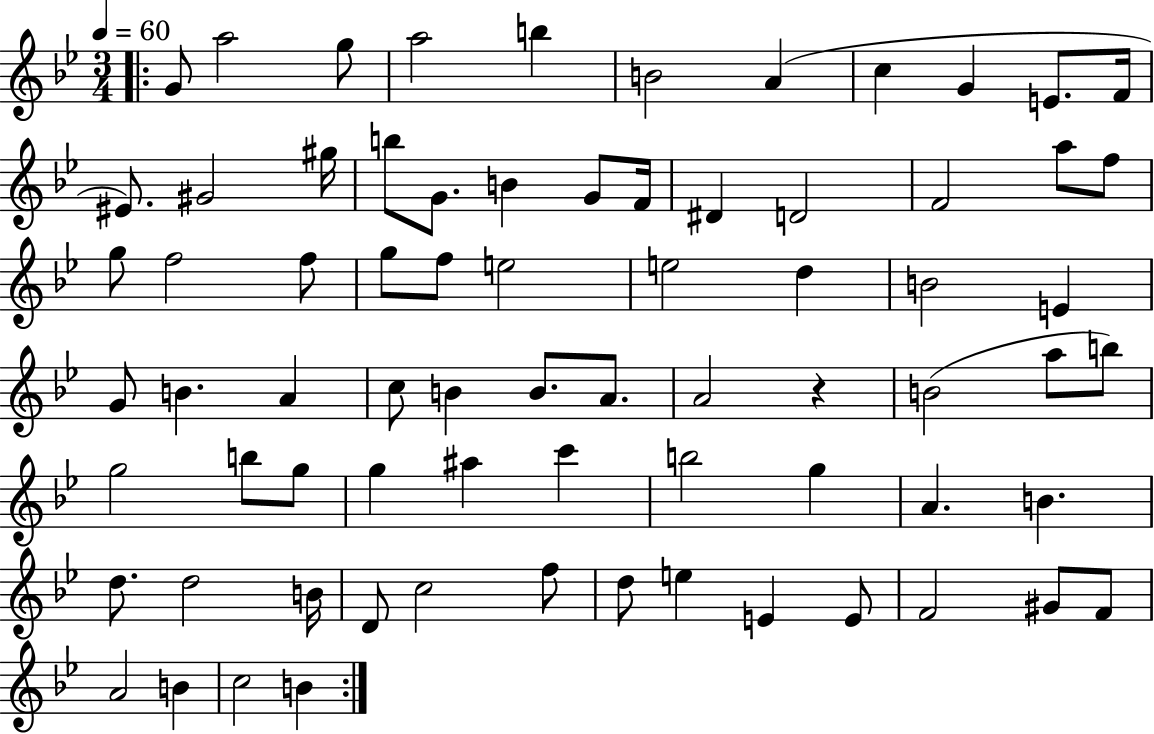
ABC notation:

X:1
T:
M:3/4
L:1/8
Q:1/4=60
K:Bb
|: G a4 g | a4 =b2 | =B4 (A2 | c2 G2 =E3/2 F/2 |
^E3/2) ^G4 ^g/2 | =b G3/2 =B2 G F/2 | ^D2 =D4 | F4 a f |
g f4 f | g f =e4 | =e4 d2 | =B4 =E2 |
G =B3 A2 | c =B2 =B3/2 A3/2 | A4 z2 | (=B4 a =b) |
g4 =b g | g2 ^a2 c'2 | =b4 g2 | A3 =B3 |
d3/2 d4 =B/2 | D c4 f | d =e2 =E2 =E | F4 ^G F |
A4 =B2 | c4 =B2 :|